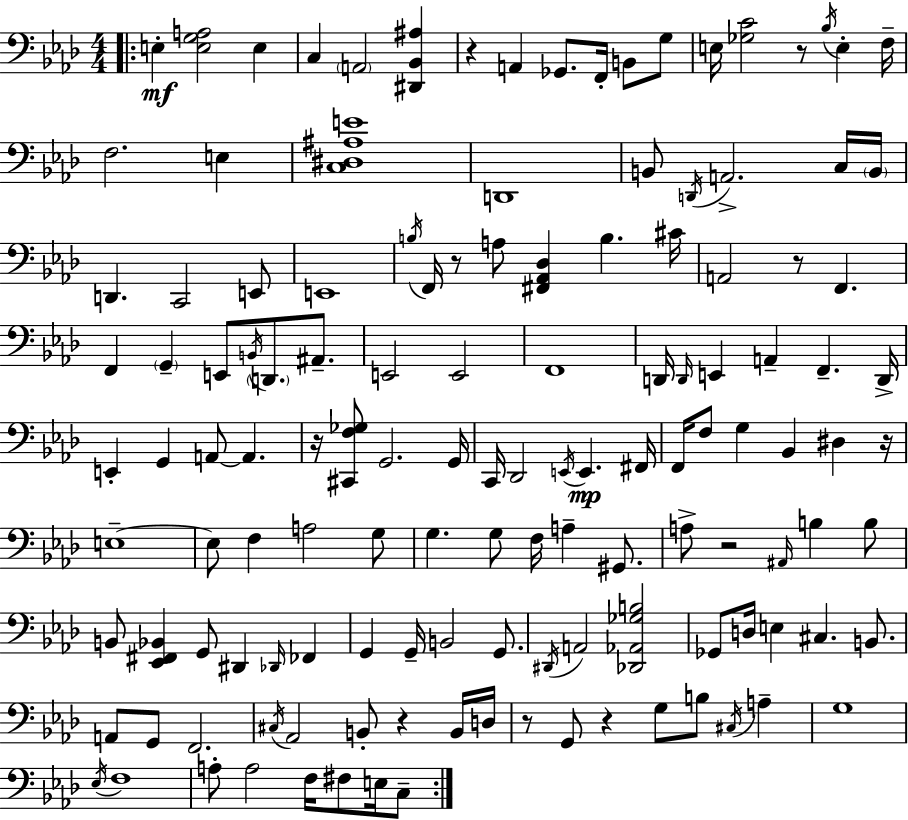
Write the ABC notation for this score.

X:1
T:
M:4/4
L:1/8
K:Fm clef=bass
|: !mf!.=E,2 [=E,G,=A,]4 =E,2 | C,2 =A,,4 [^D,,B,,^A,]2 | z2 =A,,2 _G,,3/2 .F,,/2 =B,, =G, | =E,/2 [_G,C]4 z {/B,/2} .=E,2 !tenuto!F,/2 |
F,6 =E,2 | [C,^D,^A,=E]8 | =D,,8 | =B,, {/=D,,/2} !accent!=A,,6 C,/2 =B,,/2 |
=D,,3 C,,4 =E,, | =E,,8 | {/=B,/2} F,,/2 z =A, [^F,,_A,,D,]2 =B,3 ^C/2 | =A,,4 z F,,3 |
F,,2 !tenuto!G,,2 =E,, {/=B,,/2} =D,,3/2 !tenuto!^A,,3/2 | =E,,4 =E,,4 | F,,8 | =D,,/2 {=D,,/2} =E,,2 !tenuto!=A,,2 !tenuto!F,,3 !accent!=D,,/2 |
.=E,,2 G,,2 =A,,- =A,,3 | z/2 [^C,,F,_G,] =G,,6 =G,,/2 | C,,/2 D,,4 {/=E,,/2} !mp!=E,,3 ^F,,/2 | F,,/2 F, G,2 B,,2 ^D,2 z/2 |
!tenuto!=E,8- | =E, F,2 =A,4 G, | G,3 G, F,/2 !tenuto!=A,2 ^G,,3/2 | !accent!=A, z4 {^A,,/2} =B,2 =B, |
=B,, [E,,^F,,_B,,]2 G,, ^D,,2 {_D,,/2} _F,,2 | G,,2 !tenuto!G,,/2 =B,,4 G,,3/2 | {/^D,,/2} =A,,4 [_D,,_A,,_G,=B,]4 | _G,, =D,/2 =E,2 ^C,3 =B,,3/2 |
=A,, G,, F,,6 | {/^C,/2} A,,4 .=B,, z2 =B,,/2 =D,/2 | z G,, z2 G, =B, {/^C,/2} !tenuto!=A,2 | G,8 |
{/E,/2} F,8 | .=A, =A,4 F,/2 ^F, =E,/2 !tenuto!C, :|